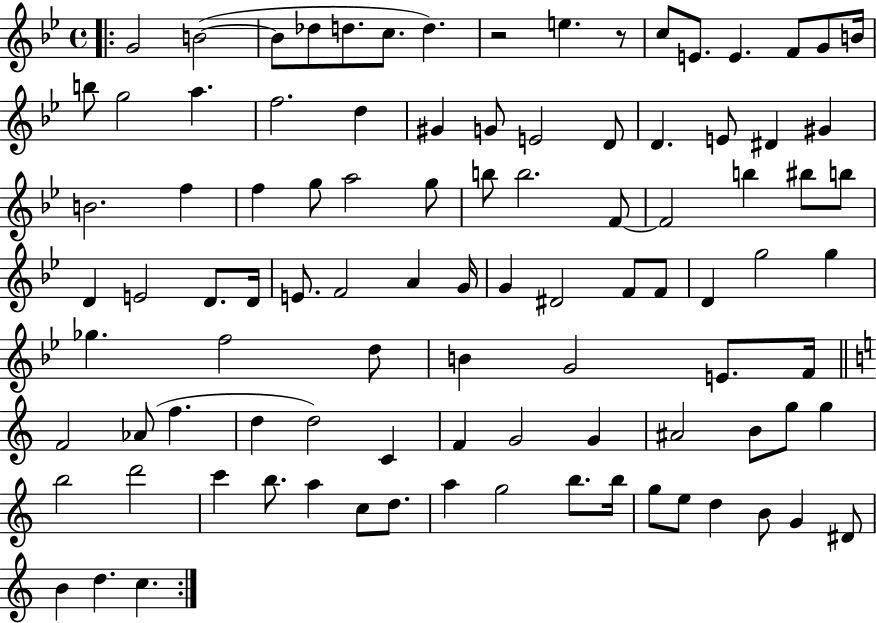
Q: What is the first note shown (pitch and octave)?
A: G4